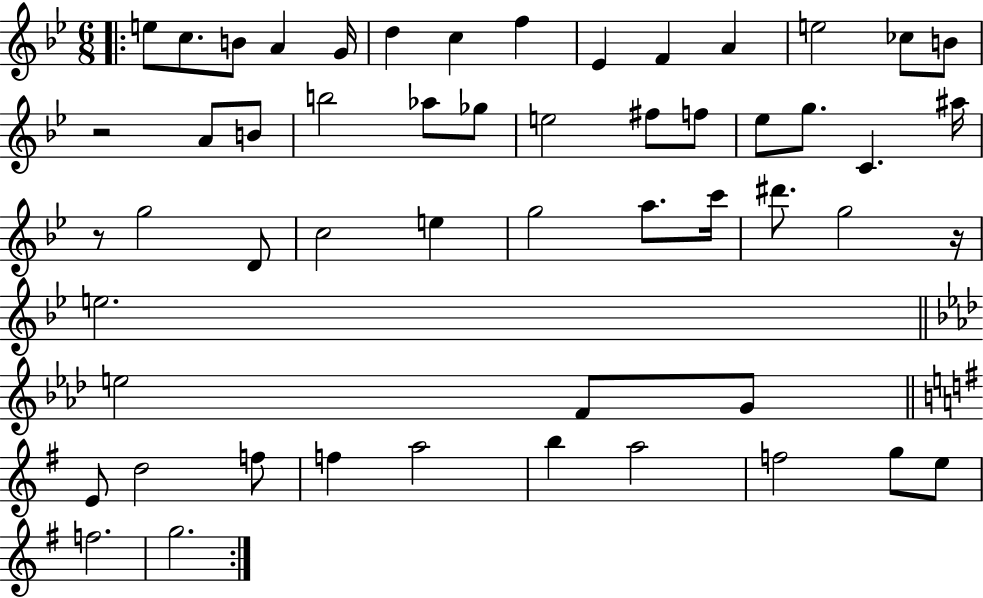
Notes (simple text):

E5/e C5/e. B4/e A4/q G4/s D5/q C5/q F5/q Eb4/q F4/q A4/q E5/h Cb5/e B4/e R/h A4/e B4/e B5/h Ab5/e Gb5/e E5/h F#5/e F5/e Eb5/e G5/e. C4/q. A#5/s R/e G5/h D4/e C5/h E5/q G5/h A5/e. C6/s D#6/e. G5/h R/s E5/h. E5/h F4/e G4/e E4/e D5/h F5/e F5/q A5/h B5/q A5/h F5/h G5/e E5/e F5/h. G5/h.